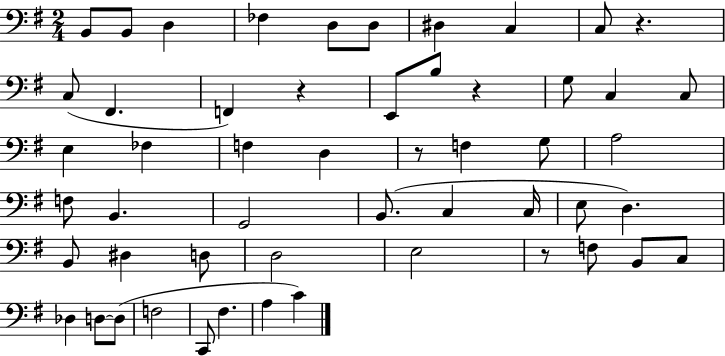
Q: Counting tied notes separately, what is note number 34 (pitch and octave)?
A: D#3